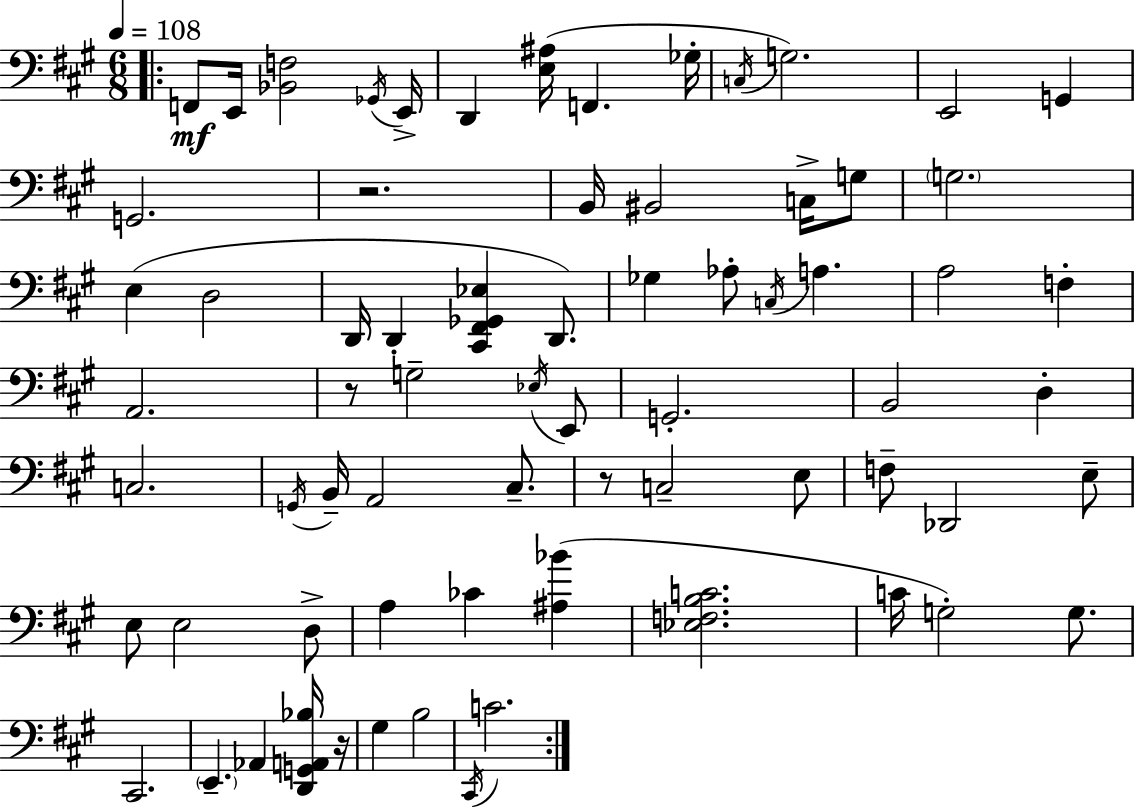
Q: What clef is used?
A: bass